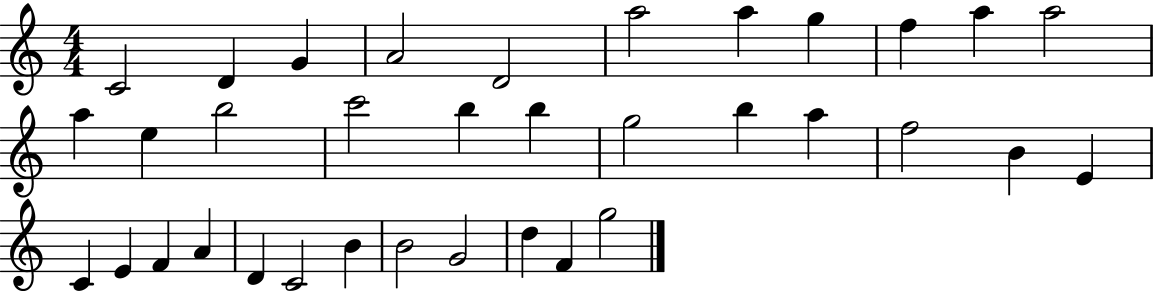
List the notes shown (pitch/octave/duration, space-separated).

C4/h D4/q G4/q A4/h D4/h A5/h A5/q G5/q F5/q A5/q A5/h A5/q E5/q B5/h C6/h B5/q B5/q G5/h B5/q A5/q F5/h B4/q E4/q C4/q E4/q F4/q A4/q D4/q C4/h B4/q B4/h G4/h D5/q F4/q G5/h